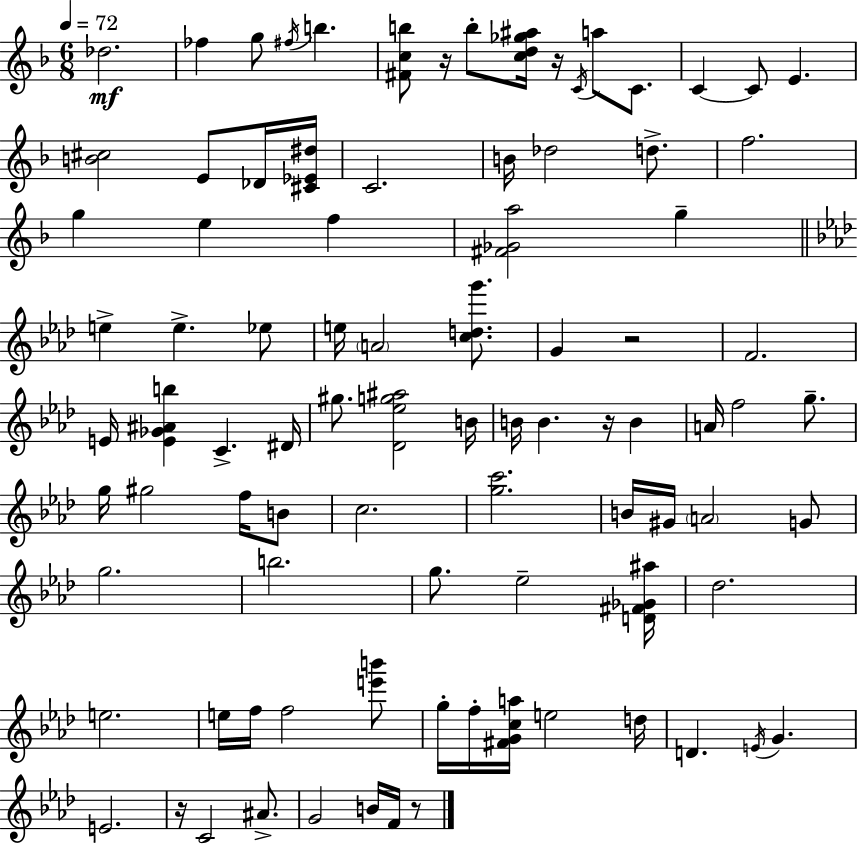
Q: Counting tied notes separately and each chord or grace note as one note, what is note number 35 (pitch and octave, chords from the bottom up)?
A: G4